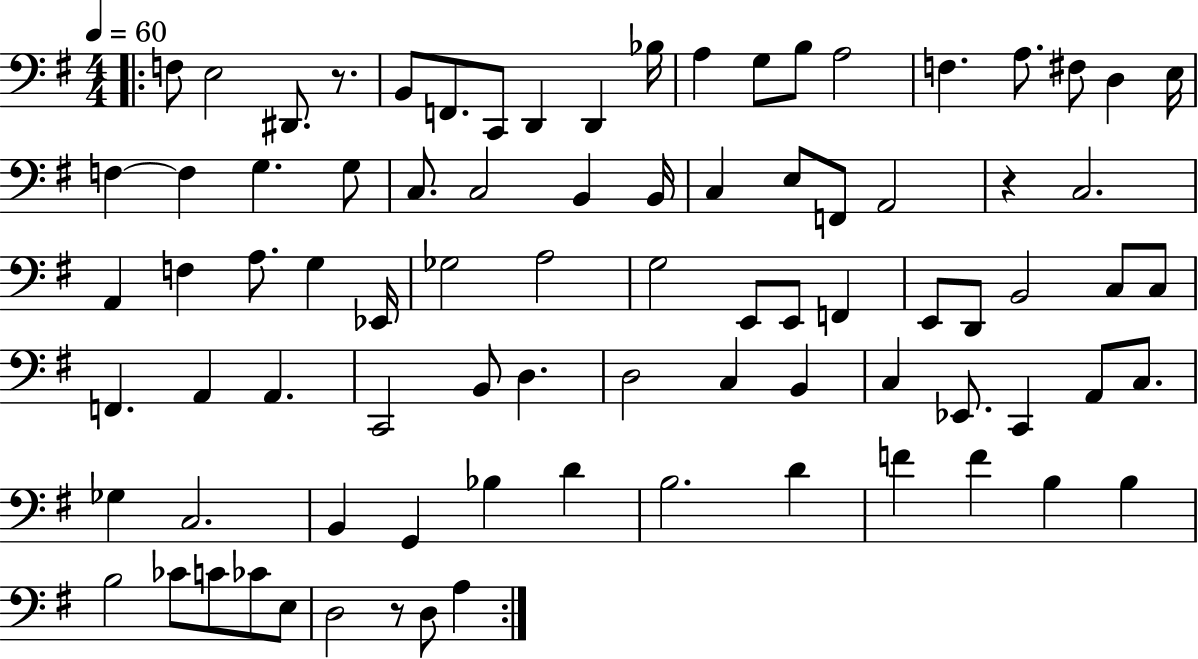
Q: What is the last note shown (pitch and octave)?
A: A3